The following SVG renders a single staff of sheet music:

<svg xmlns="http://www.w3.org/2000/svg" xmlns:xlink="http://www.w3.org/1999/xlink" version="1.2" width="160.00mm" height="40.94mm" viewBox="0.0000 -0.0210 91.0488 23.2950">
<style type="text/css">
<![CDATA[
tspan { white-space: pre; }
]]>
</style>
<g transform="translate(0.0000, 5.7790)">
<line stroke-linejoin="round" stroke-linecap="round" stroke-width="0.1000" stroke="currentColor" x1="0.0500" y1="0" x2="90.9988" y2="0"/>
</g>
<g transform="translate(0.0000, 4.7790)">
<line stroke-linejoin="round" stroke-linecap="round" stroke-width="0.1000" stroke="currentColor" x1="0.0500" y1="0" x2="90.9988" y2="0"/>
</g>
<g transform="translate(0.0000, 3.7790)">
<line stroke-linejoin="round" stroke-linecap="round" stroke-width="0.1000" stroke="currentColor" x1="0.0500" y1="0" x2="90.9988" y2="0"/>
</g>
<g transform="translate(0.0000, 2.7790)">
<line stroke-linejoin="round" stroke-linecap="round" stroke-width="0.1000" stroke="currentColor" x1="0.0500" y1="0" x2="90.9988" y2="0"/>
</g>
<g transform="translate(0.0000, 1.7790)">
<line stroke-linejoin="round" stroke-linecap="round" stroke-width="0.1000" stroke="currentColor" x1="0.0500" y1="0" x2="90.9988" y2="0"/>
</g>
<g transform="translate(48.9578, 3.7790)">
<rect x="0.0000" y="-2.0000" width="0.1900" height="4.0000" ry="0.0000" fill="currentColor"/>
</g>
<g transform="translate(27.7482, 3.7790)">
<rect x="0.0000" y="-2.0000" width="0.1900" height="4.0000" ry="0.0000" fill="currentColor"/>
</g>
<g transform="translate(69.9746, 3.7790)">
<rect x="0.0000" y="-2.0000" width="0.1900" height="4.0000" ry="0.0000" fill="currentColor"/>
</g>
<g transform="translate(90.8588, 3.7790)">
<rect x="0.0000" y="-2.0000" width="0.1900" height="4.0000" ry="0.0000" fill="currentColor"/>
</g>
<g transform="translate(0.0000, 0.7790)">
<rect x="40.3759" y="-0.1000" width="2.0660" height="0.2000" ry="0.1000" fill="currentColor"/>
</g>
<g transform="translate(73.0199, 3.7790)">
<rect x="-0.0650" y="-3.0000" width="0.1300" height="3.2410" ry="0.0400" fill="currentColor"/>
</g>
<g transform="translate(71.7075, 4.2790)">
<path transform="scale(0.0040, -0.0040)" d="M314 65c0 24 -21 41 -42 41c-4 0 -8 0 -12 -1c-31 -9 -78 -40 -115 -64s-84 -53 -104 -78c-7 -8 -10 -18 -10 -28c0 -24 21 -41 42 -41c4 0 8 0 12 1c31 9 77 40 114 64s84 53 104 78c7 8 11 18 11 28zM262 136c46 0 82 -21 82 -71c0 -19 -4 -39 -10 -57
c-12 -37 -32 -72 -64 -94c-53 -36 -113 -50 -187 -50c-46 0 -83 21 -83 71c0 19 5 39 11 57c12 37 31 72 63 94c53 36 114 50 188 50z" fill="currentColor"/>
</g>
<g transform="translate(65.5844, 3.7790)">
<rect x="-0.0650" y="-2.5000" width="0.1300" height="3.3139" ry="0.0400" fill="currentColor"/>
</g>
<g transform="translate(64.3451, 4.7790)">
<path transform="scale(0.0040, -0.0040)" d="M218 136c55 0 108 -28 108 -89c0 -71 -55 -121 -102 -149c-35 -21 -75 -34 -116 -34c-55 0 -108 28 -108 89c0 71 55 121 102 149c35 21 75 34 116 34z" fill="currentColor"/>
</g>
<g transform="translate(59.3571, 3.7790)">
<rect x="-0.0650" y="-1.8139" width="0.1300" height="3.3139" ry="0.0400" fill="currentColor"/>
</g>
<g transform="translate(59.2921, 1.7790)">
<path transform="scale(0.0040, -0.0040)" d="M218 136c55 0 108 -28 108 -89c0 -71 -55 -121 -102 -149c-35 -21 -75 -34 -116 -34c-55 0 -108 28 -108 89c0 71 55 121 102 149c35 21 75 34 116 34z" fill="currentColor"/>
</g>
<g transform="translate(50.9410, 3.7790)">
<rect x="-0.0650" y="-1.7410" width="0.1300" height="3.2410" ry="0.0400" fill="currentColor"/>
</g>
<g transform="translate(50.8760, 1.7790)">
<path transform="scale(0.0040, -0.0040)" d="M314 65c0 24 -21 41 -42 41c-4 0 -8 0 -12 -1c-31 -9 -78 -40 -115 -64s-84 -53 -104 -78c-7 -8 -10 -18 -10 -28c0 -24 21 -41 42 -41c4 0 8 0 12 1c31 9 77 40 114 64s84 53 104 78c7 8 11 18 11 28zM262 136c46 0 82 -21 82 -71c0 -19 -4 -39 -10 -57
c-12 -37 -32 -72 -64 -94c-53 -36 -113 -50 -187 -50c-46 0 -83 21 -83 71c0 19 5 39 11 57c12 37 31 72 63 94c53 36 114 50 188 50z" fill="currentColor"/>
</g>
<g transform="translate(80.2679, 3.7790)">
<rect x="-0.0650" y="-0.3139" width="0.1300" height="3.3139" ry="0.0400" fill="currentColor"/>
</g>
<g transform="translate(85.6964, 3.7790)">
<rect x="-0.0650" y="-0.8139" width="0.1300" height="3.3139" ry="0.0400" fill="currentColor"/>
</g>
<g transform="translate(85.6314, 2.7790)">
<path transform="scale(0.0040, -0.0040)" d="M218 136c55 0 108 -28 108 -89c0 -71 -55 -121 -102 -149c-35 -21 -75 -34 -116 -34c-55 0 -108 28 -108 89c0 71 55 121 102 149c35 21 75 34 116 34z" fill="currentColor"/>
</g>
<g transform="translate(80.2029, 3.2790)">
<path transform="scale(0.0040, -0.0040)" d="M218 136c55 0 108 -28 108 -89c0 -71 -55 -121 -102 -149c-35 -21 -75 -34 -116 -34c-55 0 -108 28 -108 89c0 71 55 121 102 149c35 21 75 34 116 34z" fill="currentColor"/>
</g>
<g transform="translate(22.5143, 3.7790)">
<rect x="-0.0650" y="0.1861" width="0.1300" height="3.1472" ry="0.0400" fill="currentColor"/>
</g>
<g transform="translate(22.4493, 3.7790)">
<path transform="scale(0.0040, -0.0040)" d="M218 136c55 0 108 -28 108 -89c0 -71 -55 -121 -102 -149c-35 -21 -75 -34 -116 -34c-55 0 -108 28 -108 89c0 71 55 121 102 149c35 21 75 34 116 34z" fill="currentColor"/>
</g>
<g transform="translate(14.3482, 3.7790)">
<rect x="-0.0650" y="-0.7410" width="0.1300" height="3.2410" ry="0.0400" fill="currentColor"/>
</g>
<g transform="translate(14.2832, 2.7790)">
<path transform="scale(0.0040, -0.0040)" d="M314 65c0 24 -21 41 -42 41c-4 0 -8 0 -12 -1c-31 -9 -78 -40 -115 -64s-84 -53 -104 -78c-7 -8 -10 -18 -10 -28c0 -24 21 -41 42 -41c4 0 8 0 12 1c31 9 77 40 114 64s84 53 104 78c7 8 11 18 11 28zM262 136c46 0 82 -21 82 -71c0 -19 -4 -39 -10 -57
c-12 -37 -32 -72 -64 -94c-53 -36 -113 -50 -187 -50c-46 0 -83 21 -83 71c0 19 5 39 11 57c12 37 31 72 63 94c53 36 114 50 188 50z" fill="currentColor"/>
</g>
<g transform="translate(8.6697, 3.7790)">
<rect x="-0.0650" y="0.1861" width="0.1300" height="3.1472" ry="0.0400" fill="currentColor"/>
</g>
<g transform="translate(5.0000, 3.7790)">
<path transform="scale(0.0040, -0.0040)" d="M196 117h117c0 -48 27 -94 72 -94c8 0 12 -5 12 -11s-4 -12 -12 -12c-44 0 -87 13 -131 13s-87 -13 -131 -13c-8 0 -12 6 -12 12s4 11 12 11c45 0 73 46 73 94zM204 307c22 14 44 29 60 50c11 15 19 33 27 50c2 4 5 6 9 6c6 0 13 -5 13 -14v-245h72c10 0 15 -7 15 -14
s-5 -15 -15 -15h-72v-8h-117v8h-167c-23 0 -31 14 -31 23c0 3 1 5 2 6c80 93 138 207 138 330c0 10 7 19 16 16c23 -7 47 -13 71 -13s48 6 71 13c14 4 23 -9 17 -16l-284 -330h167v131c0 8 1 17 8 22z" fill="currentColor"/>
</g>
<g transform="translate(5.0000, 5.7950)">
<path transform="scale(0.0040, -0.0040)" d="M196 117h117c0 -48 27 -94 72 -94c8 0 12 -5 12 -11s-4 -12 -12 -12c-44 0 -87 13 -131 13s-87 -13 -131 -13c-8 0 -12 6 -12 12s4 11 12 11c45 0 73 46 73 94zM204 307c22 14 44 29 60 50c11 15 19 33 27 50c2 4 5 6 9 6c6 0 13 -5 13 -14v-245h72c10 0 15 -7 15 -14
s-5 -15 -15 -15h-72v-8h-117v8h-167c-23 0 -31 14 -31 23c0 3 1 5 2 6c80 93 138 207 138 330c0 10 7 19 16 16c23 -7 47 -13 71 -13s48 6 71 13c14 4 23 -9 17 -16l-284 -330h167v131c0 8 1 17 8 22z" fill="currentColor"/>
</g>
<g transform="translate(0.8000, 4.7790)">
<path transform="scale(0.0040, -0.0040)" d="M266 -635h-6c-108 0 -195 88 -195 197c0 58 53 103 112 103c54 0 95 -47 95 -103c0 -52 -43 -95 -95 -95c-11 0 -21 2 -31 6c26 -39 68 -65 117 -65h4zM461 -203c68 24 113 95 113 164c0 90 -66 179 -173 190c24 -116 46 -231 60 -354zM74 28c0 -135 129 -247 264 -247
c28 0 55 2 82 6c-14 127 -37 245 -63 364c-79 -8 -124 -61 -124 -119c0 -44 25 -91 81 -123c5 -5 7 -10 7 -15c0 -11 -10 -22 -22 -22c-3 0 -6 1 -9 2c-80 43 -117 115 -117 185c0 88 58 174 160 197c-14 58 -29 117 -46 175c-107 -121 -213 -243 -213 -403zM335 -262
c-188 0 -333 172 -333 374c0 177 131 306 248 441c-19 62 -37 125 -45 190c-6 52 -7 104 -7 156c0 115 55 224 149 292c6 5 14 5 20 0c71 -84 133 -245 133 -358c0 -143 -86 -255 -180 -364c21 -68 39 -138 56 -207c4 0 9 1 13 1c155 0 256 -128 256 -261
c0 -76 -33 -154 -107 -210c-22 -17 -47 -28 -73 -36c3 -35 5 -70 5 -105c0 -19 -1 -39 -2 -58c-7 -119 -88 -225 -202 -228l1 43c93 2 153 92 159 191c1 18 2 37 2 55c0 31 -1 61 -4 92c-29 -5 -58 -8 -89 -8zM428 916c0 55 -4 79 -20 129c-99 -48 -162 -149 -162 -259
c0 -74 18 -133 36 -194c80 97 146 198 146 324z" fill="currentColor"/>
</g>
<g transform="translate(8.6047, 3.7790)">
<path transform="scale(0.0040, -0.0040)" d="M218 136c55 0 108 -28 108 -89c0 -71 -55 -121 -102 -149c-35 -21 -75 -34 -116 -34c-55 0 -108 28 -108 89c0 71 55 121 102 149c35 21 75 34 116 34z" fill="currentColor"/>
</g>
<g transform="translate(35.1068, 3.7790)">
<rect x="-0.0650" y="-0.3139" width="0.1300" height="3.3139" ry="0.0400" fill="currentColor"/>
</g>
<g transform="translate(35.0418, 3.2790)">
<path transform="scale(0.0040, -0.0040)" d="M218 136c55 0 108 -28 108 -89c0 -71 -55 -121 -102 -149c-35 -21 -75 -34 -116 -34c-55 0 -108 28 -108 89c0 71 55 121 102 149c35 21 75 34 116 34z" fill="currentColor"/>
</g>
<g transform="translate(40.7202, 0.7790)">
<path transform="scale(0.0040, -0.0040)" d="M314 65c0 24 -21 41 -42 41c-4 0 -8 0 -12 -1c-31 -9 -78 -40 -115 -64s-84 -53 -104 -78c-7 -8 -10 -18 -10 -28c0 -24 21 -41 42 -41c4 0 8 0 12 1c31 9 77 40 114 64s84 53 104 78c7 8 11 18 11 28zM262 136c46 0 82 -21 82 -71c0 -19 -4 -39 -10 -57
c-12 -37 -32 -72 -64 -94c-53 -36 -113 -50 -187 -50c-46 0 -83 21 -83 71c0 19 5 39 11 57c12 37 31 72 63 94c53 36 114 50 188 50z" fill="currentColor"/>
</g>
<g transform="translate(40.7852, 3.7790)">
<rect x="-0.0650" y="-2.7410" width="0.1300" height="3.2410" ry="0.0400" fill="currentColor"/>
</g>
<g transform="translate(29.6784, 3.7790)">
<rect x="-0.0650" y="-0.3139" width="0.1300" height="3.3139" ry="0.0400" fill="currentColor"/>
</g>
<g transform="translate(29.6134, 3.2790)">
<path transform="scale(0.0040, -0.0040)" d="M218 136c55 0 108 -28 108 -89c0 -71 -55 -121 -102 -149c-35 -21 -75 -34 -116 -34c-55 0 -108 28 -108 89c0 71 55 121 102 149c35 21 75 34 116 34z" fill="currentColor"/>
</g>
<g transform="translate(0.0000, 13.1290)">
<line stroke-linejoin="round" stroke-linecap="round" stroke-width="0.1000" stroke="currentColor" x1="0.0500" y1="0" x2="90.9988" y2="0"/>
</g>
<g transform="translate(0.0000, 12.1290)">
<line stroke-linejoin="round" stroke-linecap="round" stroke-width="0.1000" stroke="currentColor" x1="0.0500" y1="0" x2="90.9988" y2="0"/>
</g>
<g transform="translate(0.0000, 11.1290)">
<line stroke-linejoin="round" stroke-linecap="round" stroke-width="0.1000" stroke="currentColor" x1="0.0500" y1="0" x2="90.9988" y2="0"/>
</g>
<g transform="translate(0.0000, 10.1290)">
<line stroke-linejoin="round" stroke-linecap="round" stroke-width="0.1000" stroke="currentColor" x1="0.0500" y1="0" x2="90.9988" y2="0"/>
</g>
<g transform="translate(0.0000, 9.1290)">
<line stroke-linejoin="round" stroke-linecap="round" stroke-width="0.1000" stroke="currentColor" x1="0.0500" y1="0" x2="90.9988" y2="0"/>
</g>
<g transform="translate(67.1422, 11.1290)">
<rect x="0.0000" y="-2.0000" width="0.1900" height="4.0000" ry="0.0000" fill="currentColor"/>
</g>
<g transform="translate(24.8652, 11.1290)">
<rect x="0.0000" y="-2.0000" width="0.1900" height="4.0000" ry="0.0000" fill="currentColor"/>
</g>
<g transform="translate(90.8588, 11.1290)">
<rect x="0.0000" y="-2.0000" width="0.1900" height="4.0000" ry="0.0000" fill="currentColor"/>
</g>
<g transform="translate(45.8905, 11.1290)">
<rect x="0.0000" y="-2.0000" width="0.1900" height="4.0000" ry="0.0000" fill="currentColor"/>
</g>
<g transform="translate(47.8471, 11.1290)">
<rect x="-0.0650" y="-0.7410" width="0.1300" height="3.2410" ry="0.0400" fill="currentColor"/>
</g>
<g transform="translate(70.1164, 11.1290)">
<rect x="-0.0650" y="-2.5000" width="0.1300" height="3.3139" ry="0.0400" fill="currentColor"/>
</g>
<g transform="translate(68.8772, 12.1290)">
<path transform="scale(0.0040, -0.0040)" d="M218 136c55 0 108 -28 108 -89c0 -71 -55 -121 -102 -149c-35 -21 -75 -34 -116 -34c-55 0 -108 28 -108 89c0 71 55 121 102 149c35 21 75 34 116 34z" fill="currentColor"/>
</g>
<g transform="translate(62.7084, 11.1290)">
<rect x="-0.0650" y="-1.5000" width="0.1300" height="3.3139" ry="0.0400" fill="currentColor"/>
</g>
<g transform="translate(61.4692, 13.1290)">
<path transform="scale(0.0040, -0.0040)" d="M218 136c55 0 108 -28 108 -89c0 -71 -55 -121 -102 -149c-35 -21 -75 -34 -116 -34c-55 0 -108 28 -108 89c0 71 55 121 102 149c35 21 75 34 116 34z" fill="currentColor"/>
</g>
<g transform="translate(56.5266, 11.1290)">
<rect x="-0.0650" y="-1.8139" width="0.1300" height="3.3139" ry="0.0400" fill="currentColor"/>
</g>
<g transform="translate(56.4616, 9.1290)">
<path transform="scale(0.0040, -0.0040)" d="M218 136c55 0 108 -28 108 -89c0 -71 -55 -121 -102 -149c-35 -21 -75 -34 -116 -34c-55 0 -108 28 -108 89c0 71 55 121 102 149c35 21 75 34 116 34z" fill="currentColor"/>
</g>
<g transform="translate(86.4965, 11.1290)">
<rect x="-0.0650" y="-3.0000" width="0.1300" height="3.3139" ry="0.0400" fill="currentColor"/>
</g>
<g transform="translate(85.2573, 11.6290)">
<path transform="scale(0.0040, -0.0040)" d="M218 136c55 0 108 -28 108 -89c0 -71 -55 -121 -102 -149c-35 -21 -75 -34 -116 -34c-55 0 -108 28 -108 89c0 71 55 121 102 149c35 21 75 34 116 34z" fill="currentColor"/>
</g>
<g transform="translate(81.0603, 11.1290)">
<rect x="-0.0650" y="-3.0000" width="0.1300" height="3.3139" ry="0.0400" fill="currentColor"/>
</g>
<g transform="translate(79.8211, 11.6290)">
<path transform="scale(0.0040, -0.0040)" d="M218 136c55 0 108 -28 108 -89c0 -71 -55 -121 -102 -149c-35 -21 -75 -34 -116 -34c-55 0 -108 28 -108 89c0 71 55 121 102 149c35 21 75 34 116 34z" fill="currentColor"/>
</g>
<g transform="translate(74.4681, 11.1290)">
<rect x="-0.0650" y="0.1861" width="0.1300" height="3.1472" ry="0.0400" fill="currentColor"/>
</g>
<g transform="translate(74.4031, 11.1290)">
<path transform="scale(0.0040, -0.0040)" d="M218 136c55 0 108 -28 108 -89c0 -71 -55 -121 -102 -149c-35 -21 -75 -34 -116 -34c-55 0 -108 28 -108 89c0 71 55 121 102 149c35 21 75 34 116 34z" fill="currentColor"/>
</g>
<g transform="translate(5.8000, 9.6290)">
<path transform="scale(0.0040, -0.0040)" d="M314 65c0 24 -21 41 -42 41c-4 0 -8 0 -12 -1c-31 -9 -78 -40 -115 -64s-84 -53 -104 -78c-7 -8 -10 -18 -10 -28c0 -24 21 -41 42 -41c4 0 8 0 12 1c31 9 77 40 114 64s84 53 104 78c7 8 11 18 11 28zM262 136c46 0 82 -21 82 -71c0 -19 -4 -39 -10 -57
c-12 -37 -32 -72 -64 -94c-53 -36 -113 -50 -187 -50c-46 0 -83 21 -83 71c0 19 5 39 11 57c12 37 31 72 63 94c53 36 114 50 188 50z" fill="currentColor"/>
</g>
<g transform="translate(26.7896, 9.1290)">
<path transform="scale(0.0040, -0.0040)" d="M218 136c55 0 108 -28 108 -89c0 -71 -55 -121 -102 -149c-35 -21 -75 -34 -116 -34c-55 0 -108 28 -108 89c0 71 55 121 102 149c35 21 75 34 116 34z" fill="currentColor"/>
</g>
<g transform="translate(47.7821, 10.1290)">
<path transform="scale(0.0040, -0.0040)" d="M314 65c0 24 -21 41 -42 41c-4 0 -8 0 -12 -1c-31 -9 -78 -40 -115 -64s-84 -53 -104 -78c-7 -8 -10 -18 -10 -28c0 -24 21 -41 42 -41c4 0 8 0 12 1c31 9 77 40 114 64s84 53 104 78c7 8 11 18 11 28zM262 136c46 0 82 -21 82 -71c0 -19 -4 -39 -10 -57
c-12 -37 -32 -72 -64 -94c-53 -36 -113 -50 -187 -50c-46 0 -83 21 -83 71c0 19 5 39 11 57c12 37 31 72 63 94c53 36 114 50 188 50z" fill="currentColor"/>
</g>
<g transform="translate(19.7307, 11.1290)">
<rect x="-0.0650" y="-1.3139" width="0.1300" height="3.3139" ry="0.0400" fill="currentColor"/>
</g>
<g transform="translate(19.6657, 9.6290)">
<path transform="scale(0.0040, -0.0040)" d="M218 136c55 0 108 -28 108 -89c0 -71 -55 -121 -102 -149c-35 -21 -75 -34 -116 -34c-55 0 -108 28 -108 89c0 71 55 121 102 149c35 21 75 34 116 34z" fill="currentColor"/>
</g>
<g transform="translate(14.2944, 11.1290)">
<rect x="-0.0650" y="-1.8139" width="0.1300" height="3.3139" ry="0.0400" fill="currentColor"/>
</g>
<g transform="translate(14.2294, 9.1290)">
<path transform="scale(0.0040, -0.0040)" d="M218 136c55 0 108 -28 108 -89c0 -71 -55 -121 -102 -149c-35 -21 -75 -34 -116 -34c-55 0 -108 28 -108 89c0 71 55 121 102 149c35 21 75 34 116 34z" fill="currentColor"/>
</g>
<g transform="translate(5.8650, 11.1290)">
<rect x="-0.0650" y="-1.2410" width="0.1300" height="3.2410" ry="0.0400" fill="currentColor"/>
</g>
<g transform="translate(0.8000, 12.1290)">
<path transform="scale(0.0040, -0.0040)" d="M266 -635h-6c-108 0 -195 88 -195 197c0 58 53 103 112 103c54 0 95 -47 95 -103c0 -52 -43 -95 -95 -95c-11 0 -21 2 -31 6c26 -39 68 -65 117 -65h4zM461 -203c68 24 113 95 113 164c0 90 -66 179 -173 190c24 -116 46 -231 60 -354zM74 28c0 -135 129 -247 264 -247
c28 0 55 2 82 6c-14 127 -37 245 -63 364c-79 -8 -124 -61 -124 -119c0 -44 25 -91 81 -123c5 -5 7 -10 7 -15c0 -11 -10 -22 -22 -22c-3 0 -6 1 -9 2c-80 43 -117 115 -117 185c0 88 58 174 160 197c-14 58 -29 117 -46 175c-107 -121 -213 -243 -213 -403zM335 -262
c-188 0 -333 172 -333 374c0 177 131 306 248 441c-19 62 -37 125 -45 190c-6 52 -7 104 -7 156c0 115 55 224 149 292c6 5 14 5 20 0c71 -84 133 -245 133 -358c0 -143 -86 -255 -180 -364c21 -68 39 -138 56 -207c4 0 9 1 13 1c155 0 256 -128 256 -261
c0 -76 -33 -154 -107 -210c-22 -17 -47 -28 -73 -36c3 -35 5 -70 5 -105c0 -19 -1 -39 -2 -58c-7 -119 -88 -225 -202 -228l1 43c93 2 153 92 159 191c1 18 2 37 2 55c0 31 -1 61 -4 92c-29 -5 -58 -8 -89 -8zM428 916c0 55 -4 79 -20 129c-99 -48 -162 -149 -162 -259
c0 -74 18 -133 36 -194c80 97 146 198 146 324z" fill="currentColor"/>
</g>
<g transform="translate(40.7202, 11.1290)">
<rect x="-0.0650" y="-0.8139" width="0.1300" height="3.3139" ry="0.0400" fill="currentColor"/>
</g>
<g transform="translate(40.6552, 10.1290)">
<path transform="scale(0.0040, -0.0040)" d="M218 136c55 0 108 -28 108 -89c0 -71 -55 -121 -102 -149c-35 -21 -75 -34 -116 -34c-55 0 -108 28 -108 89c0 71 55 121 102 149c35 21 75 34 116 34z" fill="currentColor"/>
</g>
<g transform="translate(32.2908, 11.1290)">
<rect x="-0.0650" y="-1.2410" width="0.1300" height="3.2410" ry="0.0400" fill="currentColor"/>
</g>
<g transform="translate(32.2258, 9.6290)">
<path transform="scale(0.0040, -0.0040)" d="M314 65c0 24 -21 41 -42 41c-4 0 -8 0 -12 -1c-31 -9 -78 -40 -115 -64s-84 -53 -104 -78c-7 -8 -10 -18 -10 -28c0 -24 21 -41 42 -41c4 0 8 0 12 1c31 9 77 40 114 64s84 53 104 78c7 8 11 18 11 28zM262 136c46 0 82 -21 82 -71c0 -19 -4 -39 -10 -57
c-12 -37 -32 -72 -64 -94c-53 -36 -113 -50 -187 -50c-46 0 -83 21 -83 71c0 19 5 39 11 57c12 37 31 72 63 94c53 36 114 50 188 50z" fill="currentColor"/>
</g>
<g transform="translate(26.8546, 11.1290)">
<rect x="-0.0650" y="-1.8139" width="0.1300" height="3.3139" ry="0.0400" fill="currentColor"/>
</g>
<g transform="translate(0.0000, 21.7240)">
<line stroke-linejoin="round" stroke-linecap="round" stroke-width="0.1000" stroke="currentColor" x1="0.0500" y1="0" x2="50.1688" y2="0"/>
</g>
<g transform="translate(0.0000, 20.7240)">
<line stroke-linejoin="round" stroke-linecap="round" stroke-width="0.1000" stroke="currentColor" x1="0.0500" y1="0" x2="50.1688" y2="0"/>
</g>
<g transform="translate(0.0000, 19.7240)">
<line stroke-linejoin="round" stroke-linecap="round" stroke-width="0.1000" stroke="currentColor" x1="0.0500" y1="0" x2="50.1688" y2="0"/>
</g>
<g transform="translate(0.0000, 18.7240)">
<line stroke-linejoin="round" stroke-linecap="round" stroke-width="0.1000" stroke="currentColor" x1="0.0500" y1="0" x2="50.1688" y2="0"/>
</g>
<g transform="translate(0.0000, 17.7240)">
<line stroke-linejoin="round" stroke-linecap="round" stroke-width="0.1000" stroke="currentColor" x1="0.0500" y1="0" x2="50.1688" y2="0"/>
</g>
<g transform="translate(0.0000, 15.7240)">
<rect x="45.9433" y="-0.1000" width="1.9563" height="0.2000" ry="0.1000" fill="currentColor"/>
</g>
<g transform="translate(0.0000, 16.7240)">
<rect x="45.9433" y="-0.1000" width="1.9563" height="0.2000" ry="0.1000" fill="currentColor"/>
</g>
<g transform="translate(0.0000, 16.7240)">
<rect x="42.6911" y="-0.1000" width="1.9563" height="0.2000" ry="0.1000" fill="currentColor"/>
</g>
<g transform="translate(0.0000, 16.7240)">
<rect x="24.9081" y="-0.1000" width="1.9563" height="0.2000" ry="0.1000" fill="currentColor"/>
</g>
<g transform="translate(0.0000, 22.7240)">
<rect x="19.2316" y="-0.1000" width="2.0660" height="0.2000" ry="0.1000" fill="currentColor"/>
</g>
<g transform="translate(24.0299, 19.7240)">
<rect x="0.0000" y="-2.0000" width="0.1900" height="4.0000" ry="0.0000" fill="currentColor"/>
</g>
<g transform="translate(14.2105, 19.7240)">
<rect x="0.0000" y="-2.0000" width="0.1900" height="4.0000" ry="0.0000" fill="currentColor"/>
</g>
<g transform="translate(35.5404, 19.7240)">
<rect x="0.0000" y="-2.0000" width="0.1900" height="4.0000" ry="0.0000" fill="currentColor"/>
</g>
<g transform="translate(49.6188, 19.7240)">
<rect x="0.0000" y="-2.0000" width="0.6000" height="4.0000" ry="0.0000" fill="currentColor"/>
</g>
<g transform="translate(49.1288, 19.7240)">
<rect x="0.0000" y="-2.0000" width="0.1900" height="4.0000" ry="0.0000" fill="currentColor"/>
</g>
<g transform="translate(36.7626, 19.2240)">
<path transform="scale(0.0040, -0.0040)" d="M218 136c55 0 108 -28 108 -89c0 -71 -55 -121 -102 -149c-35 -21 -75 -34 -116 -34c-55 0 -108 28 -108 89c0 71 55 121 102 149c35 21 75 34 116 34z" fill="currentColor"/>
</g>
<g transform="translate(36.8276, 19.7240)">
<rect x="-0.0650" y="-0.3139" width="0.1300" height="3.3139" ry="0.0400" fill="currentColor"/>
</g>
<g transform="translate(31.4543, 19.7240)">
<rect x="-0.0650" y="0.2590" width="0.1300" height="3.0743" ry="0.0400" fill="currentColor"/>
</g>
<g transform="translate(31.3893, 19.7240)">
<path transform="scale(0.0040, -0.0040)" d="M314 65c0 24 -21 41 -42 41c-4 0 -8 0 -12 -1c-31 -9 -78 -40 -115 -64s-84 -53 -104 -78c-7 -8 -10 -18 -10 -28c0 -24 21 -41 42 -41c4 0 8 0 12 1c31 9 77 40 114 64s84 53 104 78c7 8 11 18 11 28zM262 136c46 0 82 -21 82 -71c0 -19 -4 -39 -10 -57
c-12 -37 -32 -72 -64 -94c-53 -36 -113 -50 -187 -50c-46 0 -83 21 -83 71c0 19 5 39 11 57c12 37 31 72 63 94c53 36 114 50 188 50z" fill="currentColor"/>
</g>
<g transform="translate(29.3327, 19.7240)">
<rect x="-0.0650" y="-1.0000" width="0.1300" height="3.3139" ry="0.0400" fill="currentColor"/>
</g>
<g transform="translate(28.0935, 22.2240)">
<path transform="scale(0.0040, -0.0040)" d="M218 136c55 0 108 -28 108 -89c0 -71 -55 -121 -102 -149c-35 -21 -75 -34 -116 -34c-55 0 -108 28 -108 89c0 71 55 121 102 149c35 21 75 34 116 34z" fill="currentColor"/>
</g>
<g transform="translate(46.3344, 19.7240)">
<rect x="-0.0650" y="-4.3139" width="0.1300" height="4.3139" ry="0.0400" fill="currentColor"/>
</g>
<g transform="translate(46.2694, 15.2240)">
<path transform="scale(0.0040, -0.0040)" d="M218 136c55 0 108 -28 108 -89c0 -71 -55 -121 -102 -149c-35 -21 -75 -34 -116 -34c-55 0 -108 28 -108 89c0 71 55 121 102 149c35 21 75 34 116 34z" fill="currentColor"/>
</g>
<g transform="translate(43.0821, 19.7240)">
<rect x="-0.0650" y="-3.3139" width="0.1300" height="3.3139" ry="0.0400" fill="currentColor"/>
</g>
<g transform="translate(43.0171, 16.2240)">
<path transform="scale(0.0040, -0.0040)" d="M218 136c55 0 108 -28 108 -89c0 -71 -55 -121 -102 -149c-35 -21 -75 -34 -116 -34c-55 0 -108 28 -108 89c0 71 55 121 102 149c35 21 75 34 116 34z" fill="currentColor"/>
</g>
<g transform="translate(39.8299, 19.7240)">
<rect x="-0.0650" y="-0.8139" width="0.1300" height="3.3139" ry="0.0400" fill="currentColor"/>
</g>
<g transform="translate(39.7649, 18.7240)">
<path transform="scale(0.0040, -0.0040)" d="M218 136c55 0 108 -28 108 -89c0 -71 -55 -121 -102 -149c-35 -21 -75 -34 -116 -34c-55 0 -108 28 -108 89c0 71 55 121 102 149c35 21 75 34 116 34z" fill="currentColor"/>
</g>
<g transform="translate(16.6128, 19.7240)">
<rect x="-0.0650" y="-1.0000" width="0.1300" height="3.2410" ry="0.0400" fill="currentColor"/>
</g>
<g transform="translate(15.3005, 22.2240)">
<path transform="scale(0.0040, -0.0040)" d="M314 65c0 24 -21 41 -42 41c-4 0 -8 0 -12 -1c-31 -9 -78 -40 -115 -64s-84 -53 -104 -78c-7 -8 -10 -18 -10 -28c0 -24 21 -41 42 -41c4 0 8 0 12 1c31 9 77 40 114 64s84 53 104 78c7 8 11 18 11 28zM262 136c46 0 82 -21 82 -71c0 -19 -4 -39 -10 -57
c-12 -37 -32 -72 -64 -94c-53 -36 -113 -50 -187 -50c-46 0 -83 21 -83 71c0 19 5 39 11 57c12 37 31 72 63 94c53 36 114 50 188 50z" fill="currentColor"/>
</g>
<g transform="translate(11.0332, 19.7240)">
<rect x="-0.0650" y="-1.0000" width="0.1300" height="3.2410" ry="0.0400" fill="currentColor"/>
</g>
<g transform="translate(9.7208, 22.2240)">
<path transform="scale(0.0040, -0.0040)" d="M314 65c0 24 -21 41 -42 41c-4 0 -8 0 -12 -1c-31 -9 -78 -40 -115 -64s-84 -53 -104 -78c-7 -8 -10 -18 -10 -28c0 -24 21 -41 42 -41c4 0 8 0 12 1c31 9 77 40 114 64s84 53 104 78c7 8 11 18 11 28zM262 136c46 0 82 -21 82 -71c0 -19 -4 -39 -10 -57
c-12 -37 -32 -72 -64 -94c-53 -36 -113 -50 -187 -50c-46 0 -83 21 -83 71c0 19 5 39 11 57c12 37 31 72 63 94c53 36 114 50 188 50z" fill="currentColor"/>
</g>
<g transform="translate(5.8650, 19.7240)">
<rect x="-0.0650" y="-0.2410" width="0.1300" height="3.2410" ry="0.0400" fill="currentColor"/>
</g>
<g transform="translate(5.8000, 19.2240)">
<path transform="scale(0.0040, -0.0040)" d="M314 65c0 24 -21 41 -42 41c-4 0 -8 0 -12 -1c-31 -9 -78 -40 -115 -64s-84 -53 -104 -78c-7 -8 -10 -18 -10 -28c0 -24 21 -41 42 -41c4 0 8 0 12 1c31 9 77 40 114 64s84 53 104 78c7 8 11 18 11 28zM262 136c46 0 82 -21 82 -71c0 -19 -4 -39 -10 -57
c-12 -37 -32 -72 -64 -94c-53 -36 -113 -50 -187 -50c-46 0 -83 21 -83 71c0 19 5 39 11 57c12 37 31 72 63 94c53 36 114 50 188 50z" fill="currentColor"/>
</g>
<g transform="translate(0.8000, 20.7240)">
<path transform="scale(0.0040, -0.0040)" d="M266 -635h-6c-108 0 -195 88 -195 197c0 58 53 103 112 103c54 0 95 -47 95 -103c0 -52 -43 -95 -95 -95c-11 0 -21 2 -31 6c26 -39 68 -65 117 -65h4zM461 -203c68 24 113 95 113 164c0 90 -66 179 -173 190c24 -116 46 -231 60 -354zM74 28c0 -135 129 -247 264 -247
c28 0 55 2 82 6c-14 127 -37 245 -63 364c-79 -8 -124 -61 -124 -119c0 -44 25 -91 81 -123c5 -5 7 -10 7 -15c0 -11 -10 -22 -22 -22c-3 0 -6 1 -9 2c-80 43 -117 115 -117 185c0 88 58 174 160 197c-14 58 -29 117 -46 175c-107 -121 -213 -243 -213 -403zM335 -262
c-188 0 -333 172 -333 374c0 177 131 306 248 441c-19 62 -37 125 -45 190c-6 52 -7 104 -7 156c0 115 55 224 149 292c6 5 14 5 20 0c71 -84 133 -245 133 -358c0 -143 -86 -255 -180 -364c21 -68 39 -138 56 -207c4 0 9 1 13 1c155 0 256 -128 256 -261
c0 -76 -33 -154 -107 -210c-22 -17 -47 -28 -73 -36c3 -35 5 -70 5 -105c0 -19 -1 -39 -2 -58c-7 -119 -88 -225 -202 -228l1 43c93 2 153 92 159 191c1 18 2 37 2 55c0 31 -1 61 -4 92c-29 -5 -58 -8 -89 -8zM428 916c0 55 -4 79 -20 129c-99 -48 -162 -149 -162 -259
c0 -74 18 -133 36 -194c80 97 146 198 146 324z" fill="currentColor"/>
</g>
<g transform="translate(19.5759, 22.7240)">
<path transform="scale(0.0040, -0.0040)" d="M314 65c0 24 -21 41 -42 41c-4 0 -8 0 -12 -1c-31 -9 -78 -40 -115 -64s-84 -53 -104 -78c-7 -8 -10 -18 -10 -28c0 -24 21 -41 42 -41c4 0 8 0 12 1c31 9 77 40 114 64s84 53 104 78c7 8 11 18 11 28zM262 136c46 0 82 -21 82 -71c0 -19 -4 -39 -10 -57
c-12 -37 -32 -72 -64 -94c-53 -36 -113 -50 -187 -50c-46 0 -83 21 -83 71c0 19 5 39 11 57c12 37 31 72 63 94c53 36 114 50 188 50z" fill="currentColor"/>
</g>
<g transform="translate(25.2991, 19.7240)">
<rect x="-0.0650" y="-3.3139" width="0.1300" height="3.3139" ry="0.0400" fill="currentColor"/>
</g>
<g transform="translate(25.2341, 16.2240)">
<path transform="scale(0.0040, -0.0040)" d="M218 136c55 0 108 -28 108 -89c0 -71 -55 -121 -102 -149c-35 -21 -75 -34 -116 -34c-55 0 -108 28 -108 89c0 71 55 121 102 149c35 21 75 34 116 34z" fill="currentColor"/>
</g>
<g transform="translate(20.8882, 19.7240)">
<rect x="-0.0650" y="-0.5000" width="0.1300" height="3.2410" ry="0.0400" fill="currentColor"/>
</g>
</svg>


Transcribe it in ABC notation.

X:1
T:
M:4/4
L:1/8
K:C
B2 d4 B2 | c2 c2 a4 | f4 f2 G2 | A4 c2 d2 |
e4 f2 e2 | f2 e4 d2 | d4 f2 E2 | G2 B2 A2 A2 |
c4 D4 | D4 C4 | b2 D2 B4 | c2 d2 b2 d'2 |]